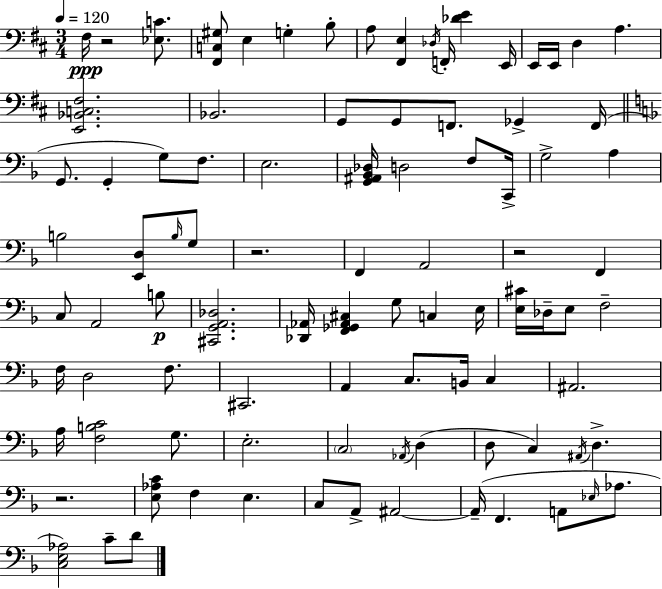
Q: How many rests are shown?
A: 4